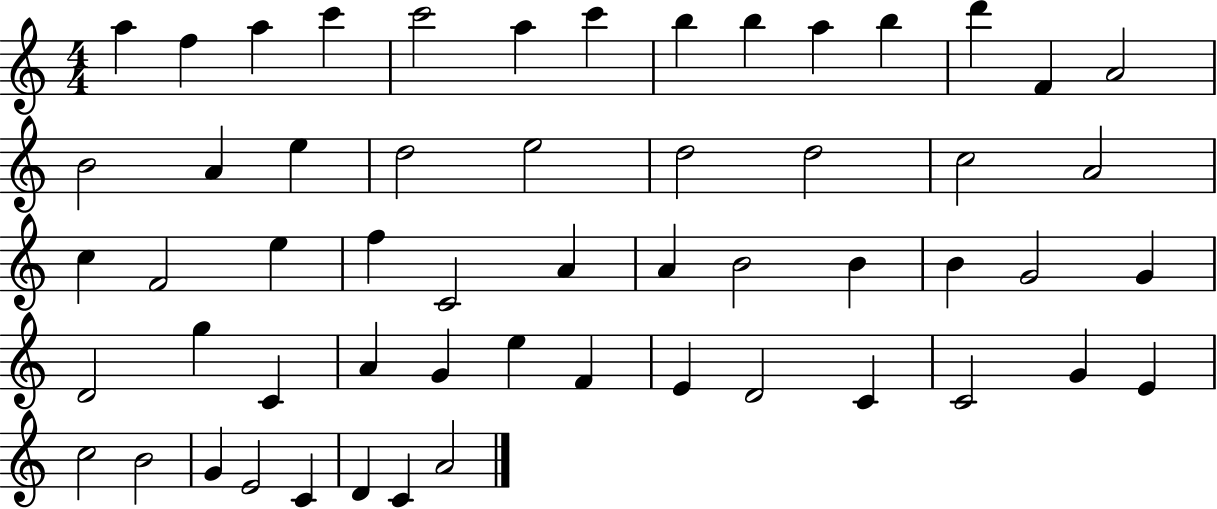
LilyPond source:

{
  \clef treble
  \numericTimeSignature
  \time 4/4
  \key c \major
  a''4 f''4 a''4 c'''4 | c'''2 a''4 c'''4 | b''4 b''4 a''4 b''4 | d'''4 f'4 a'2 | \break b'2 a'4 e''4 | d''2 e''2 | d''2 d''2 | c''2 a'2 | \break c''4 f'2 e''4 | f''4 c'2 a'4 | a'4 b'2 b'4 | b'4 g'2 g'4 | \break d'2 g''4 c'4 | a'4 g'4 e''4 f'4 | e'4 d'2 c'4 | c'2 g'4 e'4 | \break c''2 b'2 | g'4 e'2 c'4 | d'4 c'4 a'2 | \bar "|."
}